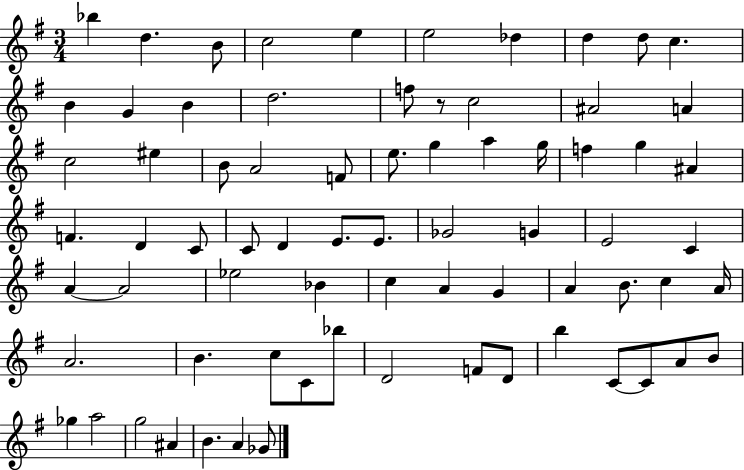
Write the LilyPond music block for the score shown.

{
  \clef treble
  \numericTimeSignature
  \time 3/4
  \key g \major
  bes''4 d''4. b'8 | c''2 e''4 | e''2 des''4 | d''4 d''8 c''4. | \break b'4 g'4 b'4 | d''2. | f''8 r8 c''2 | ais'2 a'4 | \break c''2 eis''4 | b'8 a'2 f'8 | e''8. g''4 a''4 g''16 | f''4 g''4 ais'4 | \break f'4. d'4 c'8 | c'8 d'4 e'8. e'8. | ges'2 g'4 | e'2 c'4 | \break a'4~ a'2 | ees''2 bes'4 | c''4 a'4 g'4 | a'4 b'8. c''4 a'16 | \break a'2. | b'4. c''8 c'8 bes''8 | d'2 f'8 d'8 | b''4 c'8~ c'8 a'8 b'8 | \break ges''4 a''2 | g''2 ais'4 | b'4. a'4 ges'8 | \bar "|."
}